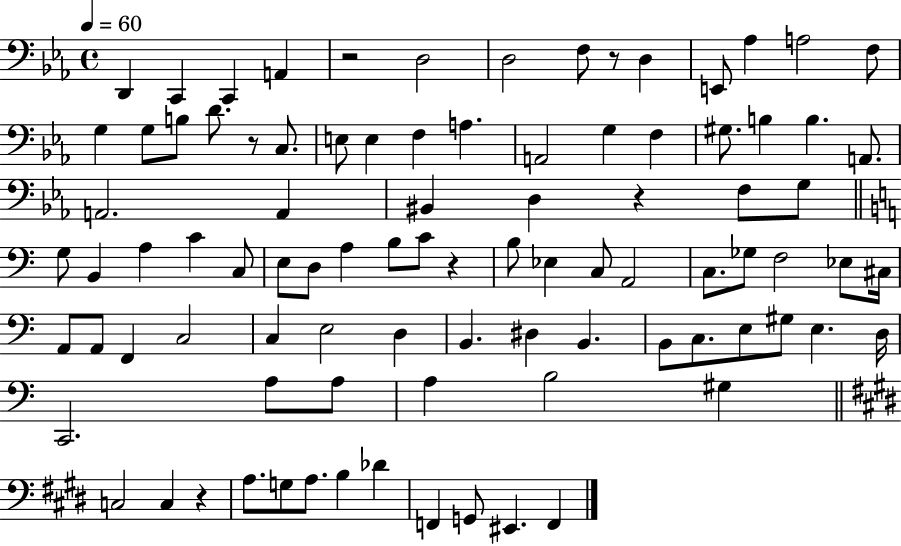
X:1
T:
M:C
L:1/8
Q:1/4=60
K:Eb clef=bass
D,,2 C,,2 C,,2 =A,,2 | z4 D,4 | D,4 F, z D,2 | =E,, A,2 =A,4 F, |
G,2 G, =B, D3/2 z C,3/2 | =E, =E,2 F,2 =A,3 | =A,,4 G,2 F,2 | ^G,3/2 =B,2 =B,3 =A,,3/2 |
=A,,6 =A,,2 | ^B,,2 D,2 z2 F, G, ||
K:C clef=bass
G, B,,2 A,2 C2 C, | E, D, A,2 B, C z2 | B, _E,2 C, A,,4 | C,3/2 _G, F,4 _E, ^C,/2 |
A,, A,, F,,2 C,4 | C,2 E,4 D,2 | B,,3 ^D,2 B,,3 | B,, C,3/2 E, ^G, E,3 D,/2 |
C,,6 A, A, | A,2 B,4 ^G,2 ||
K:E clef=bass
=C,4 =C,2 z2 | A,3/2 =G, A,3/2 B,2 _D2 | =F,,2 =G,, ^E,,3 =F,,2 |]